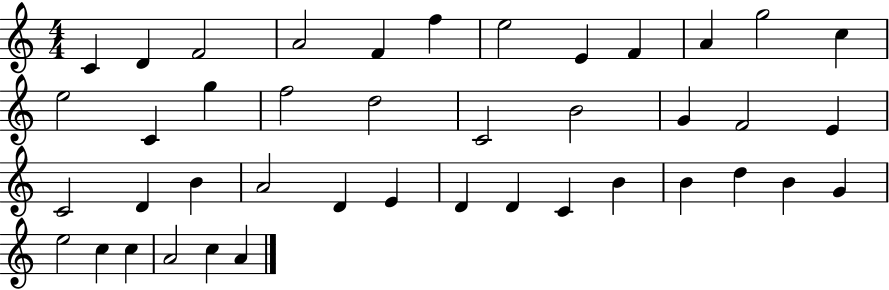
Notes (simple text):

C4/q D4/q F4/h A4/h F4/q F5/q E5/h E4/q F4/q A4/q G5/h C5/q E5/h C4/q G5/q F5/h D5/h C4/h B4/h G4/q F4/h E4/q C4/h D4/q B4/q A4/h D4/q E4/q D4/q D4/q C4/q B4/q B4/q D5/q B4/q G4/q E5/h C5/q C5/q A4/h C5/q A4/q